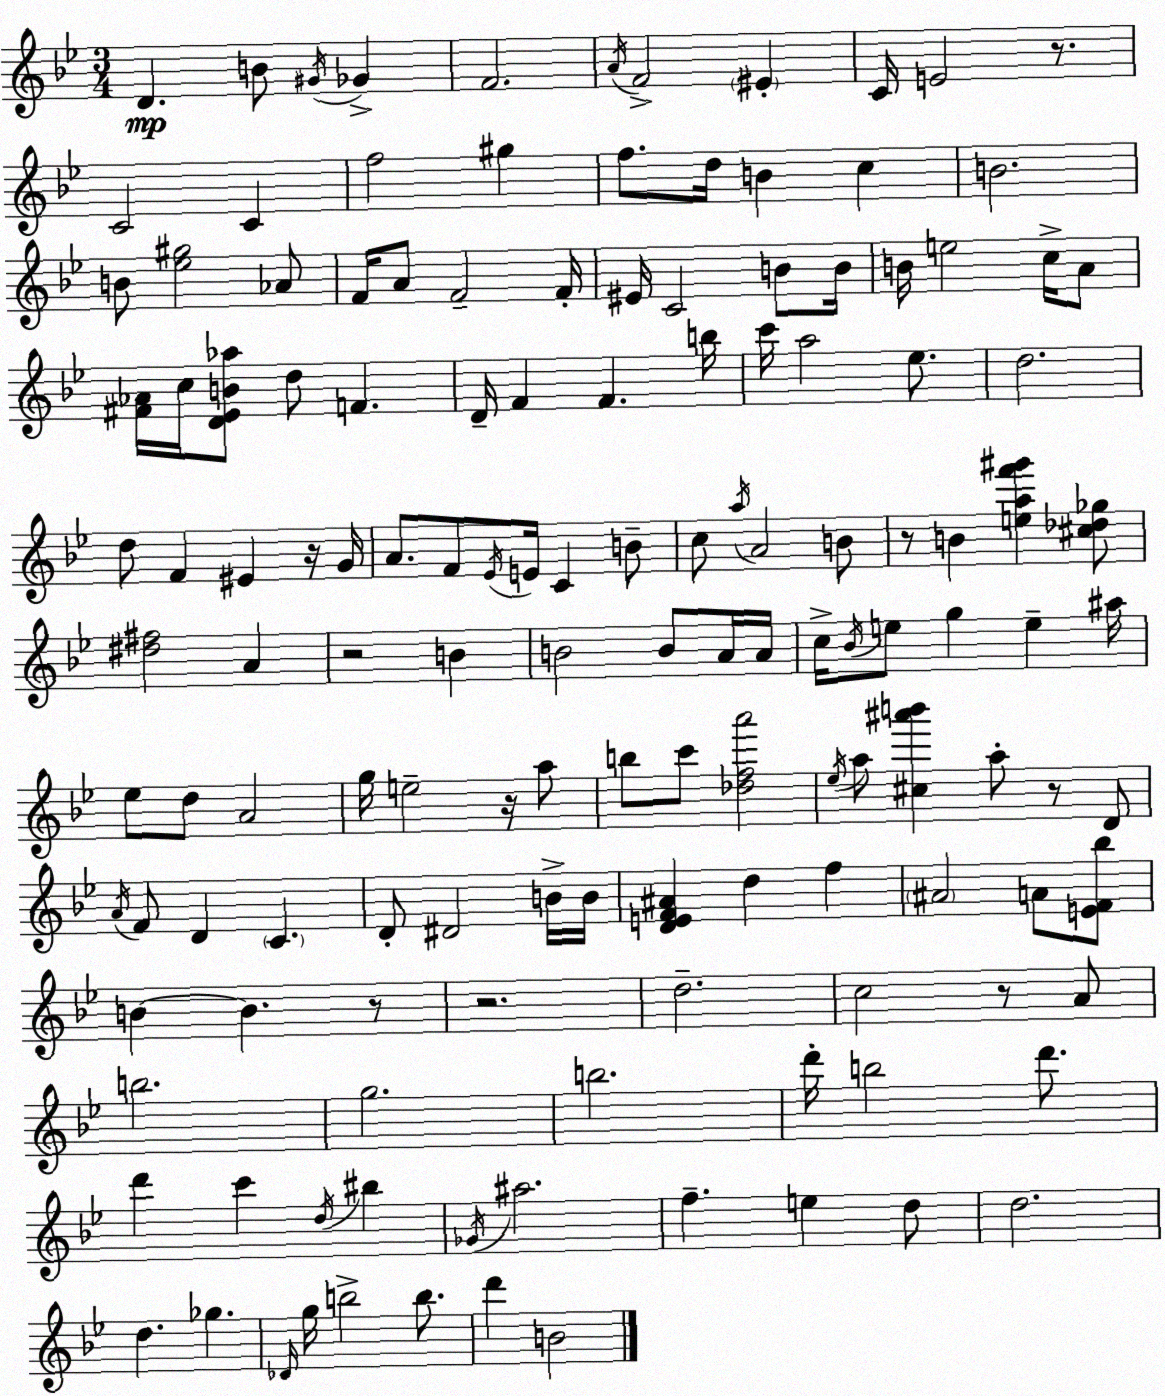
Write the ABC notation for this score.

X:1
T:
M:3/4
L:1/8
K:Bb
!mp!D3 =B {/^G/2} !accent!_G2 | F6 | {/A/2} !accent!F4 .^E2 | C/2 =E4 z3/2 |
C4 C2 | f4 ^g2 | f3/2 d/2 =B2 c2 | =B6 |
=B [e^g]4 _A | F/2 A !tenuto!F4 .F/2 | ^E/2 C4 =B =B/2 | =B/2 =e4 !accent!c/2 A |
[^F_A]/2 c/2 [DE=B_a] d =F3 | !tenuto!D/2 F2 F3 =b/2 | c'/2 a4 e3/2 | d6 |
d F2 ^E2 z/2 G/2 | A3/2 F {/E/2} =E/2 C2 !tenuto!=B | c {/a/2} A4 =B | z =B2 [=eaf'^g']2 [^c_d_g] |
[^d^f]4 A2 | z4 =B2 | =B4 =B A/2 A/2 | !accent!c/2 {/B/2} =e g2 !tenuto!=e2 ^a/2 |
e d A4 | g/2 !tenuto!=e4 z/2 a | =b c' [_dfa']4 | {/e/2} a [^c^a'=b']2 .=a z D |
{/A/2} F D2 C3 | .D ^D4 !accent!=B/2 =B/2 | [D=EF^A]2 d2 f2 | ^A4 =A [=EFb] |
=B2- =B3 z | z6 | !tenuto!d6 | c4 z A |
=b6 | g6 | =b6 | .d'/2 =b4 d'3/2 |
d'2 c'2 {/d/2} ^b2 | {/_G/2} ^a6 | !tenuto!f3 =e2 d | d6 |
d3 _g3 | {_D/2} g/2 !accent!=b4 =b3/2 | d'2 =B4 |]